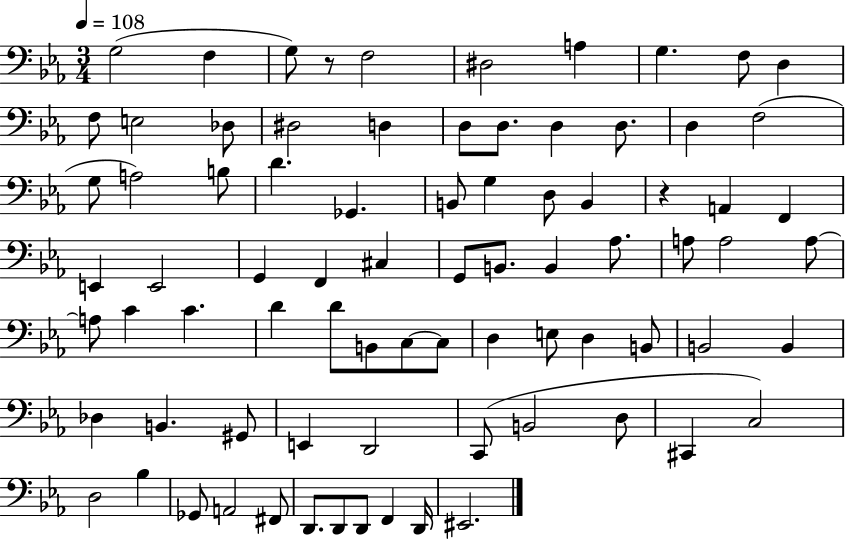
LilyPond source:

{
  \clef bass
  \numericTimeSignature
  \time 3/4
  \key ees \major
  \tempo 4 = 108
  g2( f4 | g8) r8 f2 | dis2 a4 | g4. f8 d4 | \break f8 e2 des8 | dis2 d4 | d8 d8. d4 d8. | d4 f2( | \break g8 a2) b8 | d'4. ges,4. | b,8 g4 d8 b,4 | r4 a,4 f,4 | \break e,4 e,2 | g,4 f,4 cis4 | g,8 b,8. b,4 aes8. | a8 a2 a8~ | \break a8 c'4 c'4. | d'4 d'8 b,8 c8~ c8 | d4 e8 d4 b,8 | b,2 b,4 | \break des4 b,4. gis,8 | e,4 d,2 | c,8( b,2 d8 | cis,4 c2) | \break d2 bes4 | ges,8 a,2 fis,8 | d,8. d,8 d,8 f,4 d,16 | eis,2. | \break \bar "|."
}